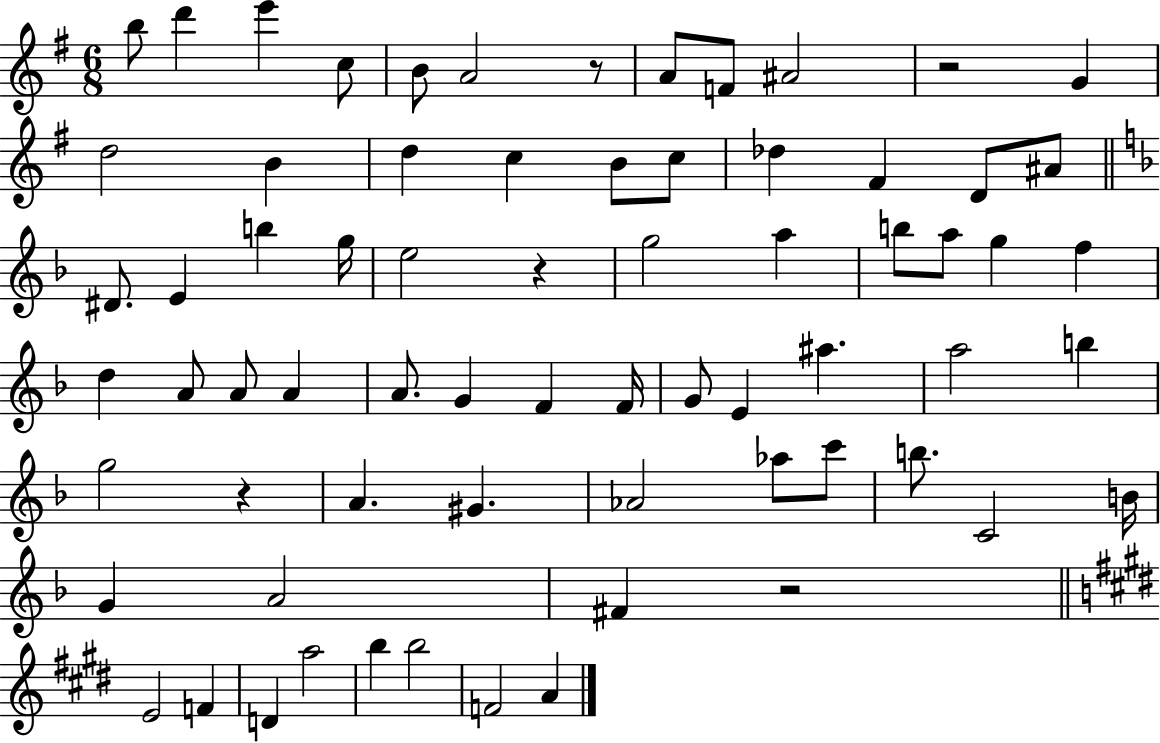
B5/e D6/q E6/q C5/e B4/e A4/h R/e A4/e F4/e A#4/h R/h G4/q D5/h B4/q D5/q C5/q B4/e C5/e Db5/q F#4/q D4/e A#4/e D#4/e. E4/q B5/q G5/s E5/h R/q G5/h A5/q B5/e A5/e G5/q F5/q D5/q A4/e A4/e A4/q A4/e. G4/q F4/q F4/s G4/e E4/q A#5/q. A5/h B5/q G5/h R/q A4/q. G#4/q. Ab4/h Ab5/e C6/e B5/e. C4/h B4/s G4/q A4/h F#4/q R/h E4/h F4/q D4/q A5/h B5/q B5/h F4/h A4/q